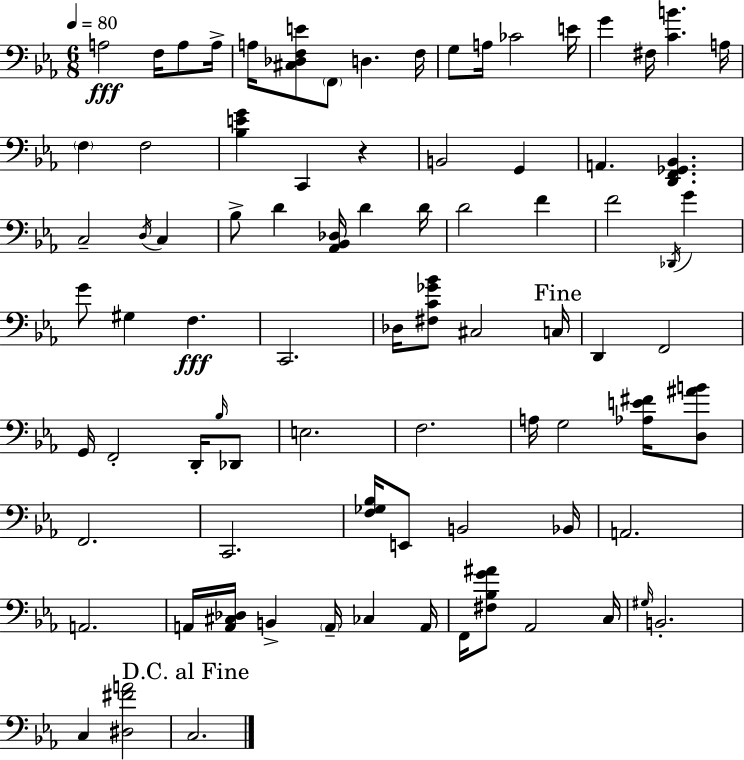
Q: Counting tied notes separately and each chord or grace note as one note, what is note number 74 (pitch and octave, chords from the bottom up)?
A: F2